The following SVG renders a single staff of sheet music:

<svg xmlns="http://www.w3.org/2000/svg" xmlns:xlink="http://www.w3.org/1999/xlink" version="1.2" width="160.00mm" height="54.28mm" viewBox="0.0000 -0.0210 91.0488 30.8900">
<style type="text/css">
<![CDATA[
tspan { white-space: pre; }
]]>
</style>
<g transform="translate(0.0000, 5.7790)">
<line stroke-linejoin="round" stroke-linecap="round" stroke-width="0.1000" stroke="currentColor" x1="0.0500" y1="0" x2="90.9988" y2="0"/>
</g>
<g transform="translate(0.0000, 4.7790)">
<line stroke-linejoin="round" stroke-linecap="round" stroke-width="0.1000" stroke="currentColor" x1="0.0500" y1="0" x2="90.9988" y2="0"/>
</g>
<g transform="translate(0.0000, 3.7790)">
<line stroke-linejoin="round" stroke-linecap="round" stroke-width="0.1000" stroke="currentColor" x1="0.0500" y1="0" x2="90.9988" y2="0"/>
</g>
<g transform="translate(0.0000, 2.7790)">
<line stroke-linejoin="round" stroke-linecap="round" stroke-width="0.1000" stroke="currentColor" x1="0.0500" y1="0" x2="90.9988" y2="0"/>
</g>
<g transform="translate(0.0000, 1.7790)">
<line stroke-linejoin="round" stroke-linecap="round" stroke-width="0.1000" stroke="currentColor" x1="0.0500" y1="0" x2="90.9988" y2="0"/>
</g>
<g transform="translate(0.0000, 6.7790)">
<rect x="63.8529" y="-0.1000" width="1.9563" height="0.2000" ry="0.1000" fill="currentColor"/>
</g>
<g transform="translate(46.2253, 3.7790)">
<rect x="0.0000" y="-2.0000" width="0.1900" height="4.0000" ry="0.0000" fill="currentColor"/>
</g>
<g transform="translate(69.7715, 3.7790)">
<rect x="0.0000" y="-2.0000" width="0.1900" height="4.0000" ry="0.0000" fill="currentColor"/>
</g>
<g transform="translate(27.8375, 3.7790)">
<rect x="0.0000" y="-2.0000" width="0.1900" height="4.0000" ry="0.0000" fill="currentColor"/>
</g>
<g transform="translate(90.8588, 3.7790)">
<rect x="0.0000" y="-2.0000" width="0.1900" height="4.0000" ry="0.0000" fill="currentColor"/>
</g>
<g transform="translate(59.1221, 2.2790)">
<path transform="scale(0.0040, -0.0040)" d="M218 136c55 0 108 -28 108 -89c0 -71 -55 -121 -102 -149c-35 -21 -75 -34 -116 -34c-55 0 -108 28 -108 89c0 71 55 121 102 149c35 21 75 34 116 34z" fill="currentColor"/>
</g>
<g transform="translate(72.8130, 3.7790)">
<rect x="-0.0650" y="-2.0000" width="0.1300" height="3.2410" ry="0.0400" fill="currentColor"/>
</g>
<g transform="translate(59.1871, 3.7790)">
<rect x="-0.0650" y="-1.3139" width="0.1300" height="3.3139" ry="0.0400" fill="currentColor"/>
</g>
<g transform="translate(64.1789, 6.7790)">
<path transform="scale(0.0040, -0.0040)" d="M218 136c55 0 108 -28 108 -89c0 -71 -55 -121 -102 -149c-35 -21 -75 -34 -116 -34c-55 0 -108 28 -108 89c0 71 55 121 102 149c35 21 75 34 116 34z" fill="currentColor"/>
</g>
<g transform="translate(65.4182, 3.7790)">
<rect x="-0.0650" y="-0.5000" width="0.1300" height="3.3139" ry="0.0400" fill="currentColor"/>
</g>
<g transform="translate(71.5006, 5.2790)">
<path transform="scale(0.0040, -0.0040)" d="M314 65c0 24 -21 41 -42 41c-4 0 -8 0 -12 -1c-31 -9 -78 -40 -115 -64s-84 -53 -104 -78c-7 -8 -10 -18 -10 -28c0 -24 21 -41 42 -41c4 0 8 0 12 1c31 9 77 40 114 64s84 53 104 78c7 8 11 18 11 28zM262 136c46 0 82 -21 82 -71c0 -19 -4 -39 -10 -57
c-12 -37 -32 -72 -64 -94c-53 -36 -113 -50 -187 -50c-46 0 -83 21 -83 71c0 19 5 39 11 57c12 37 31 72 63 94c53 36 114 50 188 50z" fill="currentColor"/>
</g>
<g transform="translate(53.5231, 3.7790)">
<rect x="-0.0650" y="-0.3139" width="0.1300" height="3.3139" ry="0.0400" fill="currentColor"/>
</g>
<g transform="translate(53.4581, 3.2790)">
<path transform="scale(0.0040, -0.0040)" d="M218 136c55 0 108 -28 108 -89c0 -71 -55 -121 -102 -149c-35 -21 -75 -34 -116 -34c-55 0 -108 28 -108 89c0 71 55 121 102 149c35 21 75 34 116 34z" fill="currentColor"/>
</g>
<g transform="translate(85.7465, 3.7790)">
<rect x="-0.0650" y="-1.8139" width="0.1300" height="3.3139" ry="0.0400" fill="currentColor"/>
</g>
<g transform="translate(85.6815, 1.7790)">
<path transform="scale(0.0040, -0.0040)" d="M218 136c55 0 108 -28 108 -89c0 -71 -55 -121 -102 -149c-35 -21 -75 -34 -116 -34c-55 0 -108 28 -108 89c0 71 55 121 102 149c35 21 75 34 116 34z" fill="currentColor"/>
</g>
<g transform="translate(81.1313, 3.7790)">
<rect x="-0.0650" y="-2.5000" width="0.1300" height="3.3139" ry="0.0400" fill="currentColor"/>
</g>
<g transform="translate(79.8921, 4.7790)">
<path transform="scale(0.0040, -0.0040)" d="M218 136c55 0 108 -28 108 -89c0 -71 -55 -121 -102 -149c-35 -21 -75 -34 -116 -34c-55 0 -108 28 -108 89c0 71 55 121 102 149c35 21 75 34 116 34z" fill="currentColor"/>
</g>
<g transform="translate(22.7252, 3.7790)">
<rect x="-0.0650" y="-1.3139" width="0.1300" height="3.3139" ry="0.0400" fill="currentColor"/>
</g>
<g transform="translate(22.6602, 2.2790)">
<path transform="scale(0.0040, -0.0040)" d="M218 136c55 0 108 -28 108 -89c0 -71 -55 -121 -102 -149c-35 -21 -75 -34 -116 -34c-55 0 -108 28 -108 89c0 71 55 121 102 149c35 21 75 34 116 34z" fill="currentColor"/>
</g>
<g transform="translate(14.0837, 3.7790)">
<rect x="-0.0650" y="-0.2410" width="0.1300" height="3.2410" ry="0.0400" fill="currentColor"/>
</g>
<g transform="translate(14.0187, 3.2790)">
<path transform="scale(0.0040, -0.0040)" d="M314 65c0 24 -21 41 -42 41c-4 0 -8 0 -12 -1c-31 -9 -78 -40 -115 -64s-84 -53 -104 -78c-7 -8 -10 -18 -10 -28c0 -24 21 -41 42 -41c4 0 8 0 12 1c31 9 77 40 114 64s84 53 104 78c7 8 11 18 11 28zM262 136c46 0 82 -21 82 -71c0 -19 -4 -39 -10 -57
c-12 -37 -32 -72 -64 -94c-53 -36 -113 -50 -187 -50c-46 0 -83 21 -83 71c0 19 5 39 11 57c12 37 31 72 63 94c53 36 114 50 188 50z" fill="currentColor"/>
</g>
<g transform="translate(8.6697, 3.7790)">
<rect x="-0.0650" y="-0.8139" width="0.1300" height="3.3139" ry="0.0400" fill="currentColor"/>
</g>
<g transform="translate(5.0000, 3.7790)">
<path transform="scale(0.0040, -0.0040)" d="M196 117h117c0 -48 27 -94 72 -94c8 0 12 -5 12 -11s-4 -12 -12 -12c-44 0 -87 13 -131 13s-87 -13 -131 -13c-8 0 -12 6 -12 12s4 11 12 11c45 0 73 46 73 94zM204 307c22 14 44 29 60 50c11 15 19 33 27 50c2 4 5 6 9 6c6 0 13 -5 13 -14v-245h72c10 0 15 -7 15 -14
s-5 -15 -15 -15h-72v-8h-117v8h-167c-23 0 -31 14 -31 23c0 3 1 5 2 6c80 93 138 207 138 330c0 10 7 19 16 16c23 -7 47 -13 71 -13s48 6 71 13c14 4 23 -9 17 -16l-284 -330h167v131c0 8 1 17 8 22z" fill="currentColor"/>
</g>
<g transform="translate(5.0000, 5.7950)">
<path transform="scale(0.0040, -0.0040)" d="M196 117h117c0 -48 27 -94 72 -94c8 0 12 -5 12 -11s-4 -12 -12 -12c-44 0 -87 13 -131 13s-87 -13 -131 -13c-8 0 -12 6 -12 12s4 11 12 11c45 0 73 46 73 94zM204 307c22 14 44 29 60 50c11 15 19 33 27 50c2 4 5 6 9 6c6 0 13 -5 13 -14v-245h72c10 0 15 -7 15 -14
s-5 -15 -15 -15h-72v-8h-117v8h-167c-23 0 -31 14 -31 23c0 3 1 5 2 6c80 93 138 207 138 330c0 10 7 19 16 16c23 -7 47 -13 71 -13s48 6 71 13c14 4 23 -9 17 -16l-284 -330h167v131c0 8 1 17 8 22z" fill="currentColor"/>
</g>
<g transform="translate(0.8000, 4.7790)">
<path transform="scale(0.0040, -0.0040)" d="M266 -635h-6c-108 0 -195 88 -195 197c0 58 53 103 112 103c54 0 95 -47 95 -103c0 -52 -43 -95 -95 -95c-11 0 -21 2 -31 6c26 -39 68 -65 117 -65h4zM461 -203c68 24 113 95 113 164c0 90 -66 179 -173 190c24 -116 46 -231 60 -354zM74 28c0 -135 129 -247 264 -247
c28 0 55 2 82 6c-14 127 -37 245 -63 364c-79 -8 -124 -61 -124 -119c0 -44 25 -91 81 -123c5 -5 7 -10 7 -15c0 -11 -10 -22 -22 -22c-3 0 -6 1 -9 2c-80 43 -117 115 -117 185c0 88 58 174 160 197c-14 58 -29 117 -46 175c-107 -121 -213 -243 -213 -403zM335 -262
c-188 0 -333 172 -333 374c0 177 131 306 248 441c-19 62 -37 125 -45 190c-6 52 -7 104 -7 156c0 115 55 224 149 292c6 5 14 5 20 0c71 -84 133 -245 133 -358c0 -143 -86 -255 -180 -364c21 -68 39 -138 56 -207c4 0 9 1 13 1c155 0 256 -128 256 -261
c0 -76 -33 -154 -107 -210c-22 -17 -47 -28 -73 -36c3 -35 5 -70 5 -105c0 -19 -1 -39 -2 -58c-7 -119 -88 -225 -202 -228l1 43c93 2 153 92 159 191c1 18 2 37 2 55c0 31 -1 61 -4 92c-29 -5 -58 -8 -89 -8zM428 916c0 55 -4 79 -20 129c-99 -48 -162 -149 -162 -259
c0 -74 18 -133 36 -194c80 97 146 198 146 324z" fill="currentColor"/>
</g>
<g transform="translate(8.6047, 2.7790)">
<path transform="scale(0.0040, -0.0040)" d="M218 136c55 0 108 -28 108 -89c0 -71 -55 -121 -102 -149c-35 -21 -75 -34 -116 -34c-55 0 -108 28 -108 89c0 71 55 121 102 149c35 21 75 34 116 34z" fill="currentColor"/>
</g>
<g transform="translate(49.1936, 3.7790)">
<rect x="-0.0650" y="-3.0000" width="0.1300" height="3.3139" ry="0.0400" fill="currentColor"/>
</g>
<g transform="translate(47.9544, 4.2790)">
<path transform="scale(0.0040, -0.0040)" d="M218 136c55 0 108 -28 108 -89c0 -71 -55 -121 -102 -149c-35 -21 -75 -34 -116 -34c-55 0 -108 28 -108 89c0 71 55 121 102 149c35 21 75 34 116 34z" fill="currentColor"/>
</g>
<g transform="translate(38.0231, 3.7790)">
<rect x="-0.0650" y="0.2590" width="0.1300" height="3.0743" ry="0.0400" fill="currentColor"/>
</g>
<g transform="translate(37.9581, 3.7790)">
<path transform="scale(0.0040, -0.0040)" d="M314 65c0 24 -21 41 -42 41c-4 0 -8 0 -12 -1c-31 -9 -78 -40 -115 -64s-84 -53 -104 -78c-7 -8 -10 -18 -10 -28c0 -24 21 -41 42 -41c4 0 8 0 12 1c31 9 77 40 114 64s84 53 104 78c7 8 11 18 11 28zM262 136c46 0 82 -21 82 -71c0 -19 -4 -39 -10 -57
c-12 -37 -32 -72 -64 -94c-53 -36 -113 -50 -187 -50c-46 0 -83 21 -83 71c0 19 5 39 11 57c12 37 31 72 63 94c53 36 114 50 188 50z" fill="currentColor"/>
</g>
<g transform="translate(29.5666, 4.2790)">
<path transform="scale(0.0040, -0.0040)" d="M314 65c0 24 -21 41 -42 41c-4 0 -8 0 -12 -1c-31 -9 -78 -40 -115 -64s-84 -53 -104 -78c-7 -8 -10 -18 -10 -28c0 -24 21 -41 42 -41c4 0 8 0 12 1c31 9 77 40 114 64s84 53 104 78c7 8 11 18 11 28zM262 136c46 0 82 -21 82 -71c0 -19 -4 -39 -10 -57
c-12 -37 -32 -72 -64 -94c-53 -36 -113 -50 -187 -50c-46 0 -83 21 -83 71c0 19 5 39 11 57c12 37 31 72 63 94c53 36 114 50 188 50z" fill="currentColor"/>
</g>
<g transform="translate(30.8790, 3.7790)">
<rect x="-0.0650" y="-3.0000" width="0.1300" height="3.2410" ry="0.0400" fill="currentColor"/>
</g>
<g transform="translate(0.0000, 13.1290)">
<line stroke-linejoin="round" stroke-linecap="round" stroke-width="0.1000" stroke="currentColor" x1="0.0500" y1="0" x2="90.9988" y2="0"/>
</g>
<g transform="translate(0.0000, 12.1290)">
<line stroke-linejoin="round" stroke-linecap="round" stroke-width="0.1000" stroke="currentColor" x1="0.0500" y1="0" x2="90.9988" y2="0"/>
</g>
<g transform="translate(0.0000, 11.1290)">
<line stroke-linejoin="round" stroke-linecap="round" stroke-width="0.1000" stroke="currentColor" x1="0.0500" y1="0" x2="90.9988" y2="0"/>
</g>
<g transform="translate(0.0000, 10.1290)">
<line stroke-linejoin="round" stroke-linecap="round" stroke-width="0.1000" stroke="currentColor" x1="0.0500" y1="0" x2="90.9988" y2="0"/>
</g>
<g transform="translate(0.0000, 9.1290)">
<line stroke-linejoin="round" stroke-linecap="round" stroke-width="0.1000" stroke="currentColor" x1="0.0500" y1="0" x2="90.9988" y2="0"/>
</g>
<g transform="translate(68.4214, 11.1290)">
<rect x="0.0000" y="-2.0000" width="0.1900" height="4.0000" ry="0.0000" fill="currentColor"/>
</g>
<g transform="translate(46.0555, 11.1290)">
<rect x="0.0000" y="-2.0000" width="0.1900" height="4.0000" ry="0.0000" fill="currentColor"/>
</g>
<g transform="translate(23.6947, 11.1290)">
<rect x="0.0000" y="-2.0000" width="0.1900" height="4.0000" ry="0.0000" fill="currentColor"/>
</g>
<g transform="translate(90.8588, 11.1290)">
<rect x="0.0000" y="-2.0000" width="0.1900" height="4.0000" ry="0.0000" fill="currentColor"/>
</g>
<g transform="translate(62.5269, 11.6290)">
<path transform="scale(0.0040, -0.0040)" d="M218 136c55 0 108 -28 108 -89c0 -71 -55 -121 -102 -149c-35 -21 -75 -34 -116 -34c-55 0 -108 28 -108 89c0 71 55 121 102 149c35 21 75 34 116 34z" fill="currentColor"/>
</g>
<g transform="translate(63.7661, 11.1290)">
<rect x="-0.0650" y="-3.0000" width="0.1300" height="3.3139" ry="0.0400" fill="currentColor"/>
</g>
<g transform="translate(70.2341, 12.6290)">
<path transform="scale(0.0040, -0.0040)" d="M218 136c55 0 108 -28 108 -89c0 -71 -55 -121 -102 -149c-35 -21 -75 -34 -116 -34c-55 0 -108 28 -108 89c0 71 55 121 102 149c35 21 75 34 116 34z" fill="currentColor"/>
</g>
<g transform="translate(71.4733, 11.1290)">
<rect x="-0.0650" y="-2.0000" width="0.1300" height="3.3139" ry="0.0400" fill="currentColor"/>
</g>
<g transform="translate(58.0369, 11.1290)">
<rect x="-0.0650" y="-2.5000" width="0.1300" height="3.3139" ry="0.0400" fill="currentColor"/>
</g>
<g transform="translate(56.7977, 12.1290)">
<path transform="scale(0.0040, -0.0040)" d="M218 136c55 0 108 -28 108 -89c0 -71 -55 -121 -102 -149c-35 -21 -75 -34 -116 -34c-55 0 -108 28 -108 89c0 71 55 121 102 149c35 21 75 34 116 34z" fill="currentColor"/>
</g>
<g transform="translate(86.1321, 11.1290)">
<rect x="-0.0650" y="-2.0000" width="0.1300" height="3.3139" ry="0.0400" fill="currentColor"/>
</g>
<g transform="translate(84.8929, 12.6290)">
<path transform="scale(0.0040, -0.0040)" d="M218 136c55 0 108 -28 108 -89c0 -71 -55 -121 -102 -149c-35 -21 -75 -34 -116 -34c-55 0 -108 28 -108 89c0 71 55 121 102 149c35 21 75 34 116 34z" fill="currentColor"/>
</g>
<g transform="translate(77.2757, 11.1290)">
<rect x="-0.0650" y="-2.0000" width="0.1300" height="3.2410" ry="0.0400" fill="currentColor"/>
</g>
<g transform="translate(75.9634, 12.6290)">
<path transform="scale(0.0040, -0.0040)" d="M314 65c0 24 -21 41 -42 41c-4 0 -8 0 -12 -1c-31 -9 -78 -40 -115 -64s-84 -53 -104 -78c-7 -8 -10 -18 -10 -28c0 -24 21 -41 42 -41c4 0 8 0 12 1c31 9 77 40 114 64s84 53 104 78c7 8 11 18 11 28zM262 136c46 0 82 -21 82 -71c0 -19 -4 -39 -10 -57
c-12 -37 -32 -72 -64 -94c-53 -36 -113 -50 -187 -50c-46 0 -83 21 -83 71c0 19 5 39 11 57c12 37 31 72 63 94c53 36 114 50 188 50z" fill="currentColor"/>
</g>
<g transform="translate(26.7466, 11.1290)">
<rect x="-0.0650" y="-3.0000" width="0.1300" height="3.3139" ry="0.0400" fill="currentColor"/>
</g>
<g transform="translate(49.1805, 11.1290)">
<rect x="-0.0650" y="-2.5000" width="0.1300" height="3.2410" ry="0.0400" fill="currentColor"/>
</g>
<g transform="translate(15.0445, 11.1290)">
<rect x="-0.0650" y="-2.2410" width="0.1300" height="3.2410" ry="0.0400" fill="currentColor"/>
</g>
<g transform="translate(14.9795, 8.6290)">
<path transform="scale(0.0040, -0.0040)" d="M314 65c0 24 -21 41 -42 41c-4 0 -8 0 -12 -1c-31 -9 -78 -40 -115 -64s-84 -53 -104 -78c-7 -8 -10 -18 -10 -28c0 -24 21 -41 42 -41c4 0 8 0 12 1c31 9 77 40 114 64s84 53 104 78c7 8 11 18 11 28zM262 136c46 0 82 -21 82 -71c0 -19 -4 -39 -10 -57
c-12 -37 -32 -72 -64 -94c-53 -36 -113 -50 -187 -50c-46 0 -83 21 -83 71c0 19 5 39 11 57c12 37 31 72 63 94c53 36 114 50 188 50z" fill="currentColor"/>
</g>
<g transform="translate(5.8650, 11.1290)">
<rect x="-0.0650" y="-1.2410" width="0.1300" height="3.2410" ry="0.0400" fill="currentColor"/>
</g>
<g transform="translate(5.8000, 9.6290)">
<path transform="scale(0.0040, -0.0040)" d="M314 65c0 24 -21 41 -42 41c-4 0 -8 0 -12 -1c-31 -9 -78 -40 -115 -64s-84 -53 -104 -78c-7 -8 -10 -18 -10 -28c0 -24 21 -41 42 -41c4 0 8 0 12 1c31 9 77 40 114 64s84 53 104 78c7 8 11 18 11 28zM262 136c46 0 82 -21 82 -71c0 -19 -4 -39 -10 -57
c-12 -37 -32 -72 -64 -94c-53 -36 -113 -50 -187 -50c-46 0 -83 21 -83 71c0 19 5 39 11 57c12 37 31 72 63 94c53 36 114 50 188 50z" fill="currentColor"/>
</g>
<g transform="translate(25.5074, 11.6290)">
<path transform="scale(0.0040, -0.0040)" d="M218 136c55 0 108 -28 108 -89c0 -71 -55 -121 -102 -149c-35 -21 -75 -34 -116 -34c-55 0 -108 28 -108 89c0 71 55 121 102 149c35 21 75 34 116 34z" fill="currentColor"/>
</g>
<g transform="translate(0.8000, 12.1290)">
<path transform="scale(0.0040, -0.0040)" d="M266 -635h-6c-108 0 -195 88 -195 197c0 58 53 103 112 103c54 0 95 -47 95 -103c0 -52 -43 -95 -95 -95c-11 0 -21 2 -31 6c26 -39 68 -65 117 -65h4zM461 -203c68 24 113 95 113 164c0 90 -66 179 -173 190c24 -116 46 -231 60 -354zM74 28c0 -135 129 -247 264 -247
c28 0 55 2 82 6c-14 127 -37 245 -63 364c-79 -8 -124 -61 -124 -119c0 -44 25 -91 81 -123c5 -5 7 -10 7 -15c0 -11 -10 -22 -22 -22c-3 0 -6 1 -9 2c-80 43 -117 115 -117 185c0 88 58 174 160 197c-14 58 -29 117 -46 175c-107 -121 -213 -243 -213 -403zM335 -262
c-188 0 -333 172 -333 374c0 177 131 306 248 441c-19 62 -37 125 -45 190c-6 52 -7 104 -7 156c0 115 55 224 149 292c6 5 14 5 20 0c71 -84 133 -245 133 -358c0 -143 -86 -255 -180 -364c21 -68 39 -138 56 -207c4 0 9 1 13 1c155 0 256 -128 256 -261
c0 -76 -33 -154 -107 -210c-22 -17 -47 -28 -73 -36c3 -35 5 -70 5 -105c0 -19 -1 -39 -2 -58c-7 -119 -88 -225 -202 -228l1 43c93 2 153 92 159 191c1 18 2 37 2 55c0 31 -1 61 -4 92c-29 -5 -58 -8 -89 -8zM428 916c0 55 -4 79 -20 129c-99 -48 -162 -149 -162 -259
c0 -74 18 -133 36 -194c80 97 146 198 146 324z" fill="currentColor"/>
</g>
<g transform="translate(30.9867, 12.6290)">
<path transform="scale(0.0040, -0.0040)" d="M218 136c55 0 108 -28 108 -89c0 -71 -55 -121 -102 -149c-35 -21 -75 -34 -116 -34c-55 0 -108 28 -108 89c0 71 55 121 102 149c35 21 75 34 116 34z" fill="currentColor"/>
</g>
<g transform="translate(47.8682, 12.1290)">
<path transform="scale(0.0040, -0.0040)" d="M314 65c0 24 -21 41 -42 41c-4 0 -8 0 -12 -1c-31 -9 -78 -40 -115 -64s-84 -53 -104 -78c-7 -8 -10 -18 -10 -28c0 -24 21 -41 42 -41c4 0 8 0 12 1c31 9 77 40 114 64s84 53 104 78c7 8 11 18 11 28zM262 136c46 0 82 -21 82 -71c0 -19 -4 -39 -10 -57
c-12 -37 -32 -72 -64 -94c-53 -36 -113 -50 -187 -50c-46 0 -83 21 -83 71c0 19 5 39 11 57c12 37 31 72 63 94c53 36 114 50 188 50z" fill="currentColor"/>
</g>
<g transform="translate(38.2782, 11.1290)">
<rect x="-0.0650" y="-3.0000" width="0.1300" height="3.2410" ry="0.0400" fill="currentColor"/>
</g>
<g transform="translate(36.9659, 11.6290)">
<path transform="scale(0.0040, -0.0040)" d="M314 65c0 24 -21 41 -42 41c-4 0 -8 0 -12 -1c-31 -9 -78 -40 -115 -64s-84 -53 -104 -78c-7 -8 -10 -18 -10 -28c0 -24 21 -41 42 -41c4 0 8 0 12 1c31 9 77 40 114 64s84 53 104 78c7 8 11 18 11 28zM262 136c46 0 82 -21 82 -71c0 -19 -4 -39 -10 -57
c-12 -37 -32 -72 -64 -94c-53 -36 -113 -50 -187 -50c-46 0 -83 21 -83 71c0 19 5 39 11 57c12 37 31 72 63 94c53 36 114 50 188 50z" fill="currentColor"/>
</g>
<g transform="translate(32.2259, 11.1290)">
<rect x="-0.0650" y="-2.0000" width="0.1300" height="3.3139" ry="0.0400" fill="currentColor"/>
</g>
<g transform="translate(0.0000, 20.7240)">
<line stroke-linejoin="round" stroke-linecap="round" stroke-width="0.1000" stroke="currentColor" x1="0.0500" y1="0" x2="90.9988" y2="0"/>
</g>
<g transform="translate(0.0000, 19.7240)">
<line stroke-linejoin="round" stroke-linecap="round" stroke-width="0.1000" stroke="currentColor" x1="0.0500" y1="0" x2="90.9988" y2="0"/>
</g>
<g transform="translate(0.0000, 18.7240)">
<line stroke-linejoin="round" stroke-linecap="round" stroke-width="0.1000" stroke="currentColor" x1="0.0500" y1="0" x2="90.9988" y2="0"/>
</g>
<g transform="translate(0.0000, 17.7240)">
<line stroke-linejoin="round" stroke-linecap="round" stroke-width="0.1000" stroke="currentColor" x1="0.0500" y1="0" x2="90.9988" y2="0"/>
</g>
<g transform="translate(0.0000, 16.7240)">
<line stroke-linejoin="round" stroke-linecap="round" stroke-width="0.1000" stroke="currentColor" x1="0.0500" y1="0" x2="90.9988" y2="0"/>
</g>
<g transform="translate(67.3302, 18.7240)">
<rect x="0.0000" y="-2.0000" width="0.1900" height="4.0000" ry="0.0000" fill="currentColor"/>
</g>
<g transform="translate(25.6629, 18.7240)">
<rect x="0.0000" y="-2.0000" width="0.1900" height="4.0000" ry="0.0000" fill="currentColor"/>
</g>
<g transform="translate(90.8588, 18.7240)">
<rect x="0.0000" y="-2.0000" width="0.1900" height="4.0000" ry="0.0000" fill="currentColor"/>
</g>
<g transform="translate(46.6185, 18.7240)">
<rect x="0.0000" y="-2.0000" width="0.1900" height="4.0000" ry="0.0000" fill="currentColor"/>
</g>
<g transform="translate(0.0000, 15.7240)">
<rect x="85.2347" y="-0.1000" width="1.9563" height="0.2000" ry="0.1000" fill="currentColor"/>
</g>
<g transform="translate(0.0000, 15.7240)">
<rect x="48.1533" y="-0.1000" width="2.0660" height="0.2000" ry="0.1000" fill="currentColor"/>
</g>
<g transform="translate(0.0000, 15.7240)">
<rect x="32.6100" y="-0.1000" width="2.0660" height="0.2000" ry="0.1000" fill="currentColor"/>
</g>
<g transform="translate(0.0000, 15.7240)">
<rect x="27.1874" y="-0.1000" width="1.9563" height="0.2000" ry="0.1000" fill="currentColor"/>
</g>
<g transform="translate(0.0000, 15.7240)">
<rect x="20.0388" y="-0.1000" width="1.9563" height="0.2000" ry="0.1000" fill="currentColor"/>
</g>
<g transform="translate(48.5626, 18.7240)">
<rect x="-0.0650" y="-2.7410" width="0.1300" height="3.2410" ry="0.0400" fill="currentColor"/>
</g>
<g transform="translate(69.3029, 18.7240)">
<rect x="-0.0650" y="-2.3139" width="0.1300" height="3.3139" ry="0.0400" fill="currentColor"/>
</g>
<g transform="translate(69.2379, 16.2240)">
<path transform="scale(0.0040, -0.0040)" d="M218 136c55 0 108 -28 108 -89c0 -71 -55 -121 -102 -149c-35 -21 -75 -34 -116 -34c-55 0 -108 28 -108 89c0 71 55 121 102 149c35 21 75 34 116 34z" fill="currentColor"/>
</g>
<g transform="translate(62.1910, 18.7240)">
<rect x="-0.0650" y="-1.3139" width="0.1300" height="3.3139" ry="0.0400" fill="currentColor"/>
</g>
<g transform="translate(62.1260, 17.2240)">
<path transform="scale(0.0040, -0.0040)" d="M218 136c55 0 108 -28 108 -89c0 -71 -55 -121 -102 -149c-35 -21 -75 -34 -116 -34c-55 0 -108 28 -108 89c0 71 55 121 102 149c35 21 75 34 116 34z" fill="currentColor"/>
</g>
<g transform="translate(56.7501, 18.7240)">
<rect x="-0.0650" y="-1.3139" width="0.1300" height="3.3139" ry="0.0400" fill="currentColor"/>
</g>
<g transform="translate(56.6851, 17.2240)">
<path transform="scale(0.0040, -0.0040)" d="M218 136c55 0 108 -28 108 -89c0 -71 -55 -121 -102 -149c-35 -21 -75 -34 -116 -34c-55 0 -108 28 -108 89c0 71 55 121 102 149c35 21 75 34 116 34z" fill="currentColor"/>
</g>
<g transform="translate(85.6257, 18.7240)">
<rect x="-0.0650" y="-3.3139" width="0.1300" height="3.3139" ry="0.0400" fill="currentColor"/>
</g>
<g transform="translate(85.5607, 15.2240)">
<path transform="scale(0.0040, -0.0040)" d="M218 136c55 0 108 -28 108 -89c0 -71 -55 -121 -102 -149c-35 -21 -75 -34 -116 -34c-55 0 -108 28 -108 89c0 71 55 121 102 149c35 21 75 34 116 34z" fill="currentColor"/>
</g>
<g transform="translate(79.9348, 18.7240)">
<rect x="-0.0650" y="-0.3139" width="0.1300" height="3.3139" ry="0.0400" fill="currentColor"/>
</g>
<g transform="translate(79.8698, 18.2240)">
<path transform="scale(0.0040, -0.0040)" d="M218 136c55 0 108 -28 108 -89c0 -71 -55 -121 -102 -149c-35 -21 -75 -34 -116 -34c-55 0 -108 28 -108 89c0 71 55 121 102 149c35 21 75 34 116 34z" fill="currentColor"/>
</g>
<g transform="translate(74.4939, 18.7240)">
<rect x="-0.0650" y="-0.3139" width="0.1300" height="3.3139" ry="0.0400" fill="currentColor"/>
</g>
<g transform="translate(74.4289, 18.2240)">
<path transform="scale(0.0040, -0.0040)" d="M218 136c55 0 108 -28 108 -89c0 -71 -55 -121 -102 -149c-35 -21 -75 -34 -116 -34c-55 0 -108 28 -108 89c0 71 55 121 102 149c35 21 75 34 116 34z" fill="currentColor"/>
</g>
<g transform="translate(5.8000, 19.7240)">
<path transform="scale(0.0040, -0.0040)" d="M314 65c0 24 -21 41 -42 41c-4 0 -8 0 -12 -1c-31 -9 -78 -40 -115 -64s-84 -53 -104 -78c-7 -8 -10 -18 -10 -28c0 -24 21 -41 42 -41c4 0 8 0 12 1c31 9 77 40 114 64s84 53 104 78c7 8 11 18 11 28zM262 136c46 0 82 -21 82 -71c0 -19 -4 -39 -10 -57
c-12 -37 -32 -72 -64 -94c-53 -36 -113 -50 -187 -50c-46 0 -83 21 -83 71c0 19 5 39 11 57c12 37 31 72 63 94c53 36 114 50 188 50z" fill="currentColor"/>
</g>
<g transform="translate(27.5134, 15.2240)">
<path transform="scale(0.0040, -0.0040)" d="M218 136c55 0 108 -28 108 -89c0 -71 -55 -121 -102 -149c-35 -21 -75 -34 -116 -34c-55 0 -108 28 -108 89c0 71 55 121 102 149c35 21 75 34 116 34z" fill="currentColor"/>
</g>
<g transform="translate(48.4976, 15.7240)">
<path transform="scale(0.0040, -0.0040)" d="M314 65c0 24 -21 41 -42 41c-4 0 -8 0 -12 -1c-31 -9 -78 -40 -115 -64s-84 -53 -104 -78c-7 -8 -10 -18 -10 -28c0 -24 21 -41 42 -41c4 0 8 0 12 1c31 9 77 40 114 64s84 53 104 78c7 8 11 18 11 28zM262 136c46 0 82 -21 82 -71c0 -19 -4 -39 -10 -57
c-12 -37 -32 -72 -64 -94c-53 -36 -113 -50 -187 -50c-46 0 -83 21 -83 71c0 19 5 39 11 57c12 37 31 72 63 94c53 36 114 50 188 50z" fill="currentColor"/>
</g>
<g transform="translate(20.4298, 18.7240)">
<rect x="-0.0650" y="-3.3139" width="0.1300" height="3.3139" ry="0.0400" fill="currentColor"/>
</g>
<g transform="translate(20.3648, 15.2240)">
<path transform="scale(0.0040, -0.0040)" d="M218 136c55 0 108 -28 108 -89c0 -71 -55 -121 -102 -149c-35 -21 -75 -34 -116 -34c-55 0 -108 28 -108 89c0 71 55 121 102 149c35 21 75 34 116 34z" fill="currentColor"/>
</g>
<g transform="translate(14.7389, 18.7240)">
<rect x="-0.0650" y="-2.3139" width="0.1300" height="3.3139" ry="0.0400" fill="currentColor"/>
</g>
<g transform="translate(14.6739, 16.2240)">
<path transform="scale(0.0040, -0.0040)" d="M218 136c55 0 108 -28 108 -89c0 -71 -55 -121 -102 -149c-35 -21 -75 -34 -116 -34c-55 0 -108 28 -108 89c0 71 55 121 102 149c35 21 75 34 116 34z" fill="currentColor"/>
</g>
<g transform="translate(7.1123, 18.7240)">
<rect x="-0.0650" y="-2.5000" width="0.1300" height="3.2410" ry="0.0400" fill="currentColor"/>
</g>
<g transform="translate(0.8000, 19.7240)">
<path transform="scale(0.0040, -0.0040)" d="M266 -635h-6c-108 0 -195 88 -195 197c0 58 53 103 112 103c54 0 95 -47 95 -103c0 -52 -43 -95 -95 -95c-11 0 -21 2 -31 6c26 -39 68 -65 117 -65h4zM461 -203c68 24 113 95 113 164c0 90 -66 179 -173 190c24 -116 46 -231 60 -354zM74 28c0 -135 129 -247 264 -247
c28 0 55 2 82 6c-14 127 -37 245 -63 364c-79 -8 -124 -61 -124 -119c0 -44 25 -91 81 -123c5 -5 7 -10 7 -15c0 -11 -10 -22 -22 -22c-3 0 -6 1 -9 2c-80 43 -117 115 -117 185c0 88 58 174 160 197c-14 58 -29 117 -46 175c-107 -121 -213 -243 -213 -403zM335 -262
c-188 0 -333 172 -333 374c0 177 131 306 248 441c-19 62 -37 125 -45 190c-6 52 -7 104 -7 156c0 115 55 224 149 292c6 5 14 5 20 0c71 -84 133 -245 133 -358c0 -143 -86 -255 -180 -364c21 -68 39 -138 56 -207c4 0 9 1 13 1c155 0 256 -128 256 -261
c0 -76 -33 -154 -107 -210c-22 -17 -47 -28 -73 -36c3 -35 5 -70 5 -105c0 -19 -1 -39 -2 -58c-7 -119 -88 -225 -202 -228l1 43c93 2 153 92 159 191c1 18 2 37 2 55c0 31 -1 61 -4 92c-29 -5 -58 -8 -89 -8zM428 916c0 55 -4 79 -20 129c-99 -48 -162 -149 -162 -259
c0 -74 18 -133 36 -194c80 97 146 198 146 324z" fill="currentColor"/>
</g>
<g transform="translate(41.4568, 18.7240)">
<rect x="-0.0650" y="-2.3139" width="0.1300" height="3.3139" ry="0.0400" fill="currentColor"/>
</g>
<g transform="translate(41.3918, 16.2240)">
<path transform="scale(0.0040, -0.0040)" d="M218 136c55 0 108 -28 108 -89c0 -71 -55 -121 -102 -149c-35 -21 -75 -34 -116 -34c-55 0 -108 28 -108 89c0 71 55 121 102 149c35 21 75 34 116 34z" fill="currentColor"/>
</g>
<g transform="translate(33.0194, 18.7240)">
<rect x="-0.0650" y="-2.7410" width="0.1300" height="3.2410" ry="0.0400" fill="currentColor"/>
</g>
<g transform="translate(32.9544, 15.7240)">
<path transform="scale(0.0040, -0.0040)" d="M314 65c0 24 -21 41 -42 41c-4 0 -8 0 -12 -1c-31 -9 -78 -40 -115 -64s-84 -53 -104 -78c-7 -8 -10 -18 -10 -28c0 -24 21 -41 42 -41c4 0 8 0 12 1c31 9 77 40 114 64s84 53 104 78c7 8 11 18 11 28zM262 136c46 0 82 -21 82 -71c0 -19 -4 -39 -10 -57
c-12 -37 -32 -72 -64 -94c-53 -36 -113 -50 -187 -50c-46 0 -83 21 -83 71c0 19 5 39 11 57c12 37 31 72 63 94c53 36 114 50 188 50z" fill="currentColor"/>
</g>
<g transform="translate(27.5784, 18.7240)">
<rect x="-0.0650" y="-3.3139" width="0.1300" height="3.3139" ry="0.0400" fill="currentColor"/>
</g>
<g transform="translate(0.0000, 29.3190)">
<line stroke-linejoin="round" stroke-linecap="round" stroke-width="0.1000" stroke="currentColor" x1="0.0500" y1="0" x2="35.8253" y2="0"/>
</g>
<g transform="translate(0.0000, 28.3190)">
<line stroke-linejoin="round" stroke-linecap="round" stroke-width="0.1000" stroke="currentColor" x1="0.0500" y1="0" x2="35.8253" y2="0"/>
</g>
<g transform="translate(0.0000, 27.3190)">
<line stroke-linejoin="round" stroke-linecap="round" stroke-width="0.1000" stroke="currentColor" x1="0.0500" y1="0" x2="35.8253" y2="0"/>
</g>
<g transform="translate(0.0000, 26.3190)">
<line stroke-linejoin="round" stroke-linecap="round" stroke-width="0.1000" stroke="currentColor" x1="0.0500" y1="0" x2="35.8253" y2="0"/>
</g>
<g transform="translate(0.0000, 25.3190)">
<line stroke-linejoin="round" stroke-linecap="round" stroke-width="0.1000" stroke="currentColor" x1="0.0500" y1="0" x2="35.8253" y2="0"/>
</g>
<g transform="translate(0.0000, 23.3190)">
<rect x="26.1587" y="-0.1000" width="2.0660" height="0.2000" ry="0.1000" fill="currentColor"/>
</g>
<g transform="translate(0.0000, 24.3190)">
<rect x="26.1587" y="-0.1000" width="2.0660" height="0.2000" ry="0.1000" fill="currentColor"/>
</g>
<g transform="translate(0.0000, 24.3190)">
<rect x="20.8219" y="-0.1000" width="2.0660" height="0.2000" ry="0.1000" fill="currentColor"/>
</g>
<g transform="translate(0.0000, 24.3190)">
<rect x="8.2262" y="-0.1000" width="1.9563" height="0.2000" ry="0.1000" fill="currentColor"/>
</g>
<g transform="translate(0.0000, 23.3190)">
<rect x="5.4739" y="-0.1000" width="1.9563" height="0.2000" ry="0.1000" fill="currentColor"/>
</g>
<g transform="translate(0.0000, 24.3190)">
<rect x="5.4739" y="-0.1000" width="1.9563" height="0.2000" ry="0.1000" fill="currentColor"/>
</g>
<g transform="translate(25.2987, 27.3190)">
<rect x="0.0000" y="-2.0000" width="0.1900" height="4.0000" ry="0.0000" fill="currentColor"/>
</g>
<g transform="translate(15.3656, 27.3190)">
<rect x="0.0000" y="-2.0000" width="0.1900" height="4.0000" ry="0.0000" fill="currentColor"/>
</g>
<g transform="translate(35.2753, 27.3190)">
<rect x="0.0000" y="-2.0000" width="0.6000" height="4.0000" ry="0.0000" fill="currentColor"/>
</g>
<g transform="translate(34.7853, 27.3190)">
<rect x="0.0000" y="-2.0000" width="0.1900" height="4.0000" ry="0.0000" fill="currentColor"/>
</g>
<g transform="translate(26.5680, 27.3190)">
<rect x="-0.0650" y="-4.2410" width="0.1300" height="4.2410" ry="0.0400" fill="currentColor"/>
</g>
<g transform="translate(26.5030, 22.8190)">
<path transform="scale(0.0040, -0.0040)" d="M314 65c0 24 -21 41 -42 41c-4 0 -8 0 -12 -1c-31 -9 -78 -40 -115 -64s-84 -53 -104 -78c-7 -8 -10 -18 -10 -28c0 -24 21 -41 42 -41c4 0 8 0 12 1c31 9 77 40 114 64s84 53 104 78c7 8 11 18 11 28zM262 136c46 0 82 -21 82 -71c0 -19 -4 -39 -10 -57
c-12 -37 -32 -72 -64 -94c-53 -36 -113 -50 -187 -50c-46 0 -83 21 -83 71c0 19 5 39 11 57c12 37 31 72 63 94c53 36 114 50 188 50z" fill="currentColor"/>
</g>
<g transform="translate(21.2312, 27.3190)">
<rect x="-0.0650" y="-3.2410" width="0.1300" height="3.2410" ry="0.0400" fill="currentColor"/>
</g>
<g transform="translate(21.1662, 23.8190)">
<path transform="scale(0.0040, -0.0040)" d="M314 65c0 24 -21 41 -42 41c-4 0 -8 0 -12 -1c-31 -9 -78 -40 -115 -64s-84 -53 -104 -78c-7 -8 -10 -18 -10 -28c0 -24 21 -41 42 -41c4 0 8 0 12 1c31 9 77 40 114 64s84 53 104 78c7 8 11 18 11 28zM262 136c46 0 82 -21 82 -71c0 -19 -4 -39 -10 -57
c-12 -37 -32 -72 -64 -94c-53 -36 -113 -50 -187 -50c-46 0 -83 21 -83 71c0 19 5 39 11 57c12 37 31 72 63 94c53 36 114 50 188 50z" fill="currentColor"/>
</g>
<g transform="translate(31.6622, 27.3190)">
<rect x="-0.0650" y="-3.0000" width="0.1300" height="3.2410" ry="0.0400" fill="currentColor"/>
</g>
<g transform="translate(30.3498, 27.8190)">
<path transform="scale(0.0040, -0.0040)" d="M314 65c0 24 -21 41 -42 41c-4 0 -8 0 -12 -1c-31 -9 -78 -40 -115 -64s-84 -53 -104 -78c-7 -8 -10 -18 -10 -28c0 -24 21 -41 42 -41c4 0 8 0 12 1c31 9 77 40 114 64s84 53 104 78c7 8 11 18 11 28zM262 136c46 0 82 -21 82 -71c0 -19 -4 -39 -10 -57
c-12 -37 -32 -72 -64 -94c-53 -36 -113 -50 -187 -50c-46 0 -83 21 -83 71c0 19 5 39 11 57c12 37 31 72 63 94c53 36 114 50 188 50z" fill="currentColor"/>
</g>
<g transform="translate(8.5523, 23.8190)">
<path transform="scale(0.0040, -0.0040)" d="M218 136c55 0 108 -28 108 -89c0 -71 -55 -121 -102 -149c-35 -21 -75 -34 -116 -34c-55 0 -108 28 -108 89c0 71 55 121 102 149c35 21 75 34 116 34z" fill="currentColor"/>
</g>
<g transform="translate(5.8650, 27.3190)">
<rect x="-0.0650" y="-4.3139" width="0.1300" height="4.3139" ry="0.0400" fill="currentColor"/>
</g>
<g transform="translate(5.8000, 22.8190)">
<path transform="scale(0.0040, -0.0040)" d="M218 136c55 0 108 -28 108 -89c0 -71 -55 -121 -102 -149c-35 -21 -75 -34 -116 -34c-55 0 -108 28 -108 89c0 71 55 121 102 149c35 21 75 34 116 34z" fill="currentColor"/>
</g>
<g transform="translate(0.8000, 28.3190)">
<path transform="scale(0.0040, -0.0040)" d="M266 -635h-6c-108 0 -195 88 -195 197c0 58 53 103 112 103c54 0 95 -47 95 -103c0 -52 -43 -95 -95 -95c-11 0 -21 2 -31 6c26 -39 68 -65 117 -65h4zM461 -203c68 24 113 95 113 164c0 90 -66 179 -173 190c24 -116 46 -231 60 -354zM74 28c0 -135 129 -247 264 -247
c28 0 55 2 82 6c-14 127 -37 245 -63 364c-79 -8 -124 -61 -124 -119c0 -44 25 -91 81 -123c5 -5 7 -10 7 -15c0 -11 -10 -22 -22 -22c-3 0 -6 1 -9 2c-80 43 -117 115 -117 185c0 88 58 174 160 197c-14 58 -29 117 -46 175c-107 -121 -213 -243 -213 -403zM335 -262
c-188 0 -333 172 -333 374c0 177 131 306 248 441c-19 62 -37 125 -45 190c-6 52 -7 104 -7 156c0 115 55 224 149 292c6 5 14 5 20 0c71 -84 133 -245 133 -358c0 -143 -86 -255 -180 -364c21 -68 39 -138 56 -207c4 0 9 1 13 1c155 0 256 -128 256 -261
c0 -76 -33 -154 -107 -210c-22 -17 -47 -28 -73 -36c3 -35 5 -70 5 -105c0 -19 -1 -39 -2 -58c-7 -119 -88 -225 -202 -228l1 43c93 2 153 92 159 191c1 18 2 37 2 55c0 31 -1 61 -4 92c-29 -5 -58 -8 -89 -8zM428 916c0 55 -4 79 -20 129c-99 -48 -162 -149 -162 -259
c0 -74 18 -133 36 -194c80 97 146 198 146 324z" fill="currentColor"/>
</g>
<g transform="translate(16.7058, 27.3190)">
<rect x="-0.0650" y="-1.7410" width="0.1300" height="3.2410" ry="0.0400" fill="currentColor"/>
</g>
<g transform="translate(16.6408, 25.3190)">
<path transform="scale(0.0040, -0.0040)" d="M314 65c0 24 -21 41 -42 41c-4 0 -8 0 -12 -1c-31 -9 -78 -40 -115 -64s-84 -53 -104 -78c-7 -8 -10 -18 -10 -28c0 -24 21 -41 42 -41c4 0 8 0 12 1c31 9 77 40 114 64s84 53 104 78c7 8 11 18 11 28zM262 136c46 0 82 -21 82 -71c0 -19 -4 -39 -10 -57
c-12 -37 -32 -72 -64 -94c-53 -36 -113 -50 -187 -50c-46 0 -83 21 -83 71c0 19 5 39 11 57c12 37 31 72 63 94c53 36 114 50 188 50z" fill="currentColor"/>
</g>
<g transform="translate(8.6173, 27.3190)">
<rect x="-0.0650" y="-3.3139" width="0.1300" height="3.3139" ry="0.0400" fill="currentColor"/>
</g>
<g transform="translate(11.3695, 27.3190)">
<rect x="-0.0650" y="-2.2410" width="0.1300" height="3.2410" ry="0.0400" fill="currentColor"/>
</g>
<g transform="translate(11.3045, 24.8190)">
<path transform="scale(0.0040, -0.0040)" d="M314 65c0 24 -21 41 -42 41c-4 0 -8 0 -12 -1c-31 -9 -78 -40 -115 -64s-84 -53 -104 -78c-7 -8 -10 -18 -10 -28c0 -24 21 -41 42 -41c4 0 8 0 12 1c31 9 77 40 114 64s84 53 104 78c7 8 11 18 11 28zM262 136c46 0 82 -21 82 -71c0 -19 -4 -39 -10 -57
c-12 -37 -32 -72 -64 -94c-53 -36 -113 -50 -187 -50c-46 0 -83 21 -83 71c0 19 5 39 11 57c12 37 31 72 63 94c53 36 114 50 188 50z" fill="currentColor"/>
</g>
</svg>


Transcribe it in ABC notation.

X:1
T:
M:4/4
L:1/8
K:C
d2 c4 e2 | A4 B4 | A2 c2 e2 C2 | F4 G2 f2 |
e4 g4 | A2 F2 A4 | G4 G2 A2 | F2 F4 F2 |
G4 g2 b2 | b2 a4 g2 | a4 e2 e2 | g2 c2 c2 b2 |
d'2 b2 g4 | f4 b4 | d'4 A4 |]